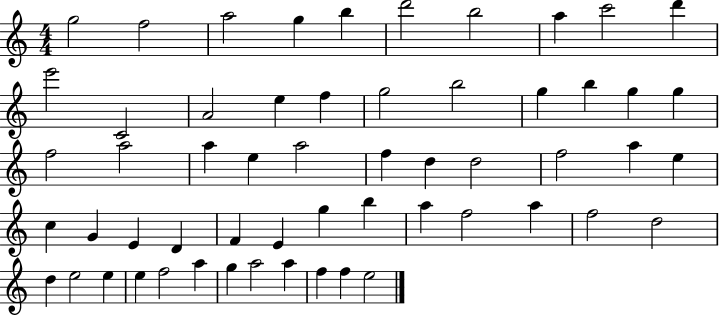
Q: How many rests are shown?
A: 0